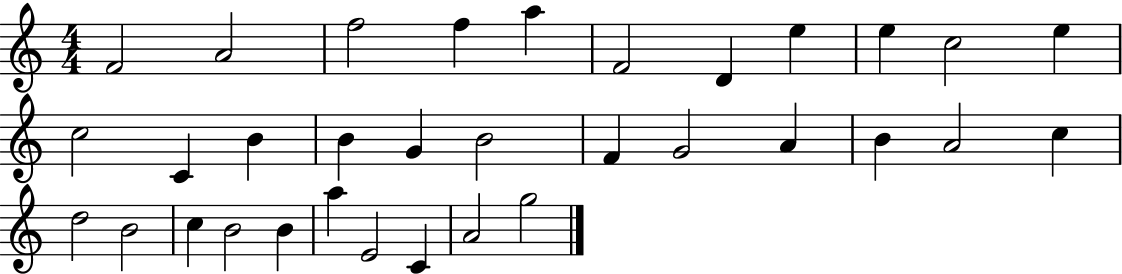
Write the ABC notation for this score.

X:1
T:
M:4/4
L:1/8
K:C
F4 A4 | f4 f2 a2 | F4 D2 e2 | e2 c4 e2 |
c4 C2 B2 | B2 G2 B4 | F2 G4 A2 | B2 A4 c2 |
d4 B4 | c2 B4 B2 | a2 E4 C2 | A4 g4 |]